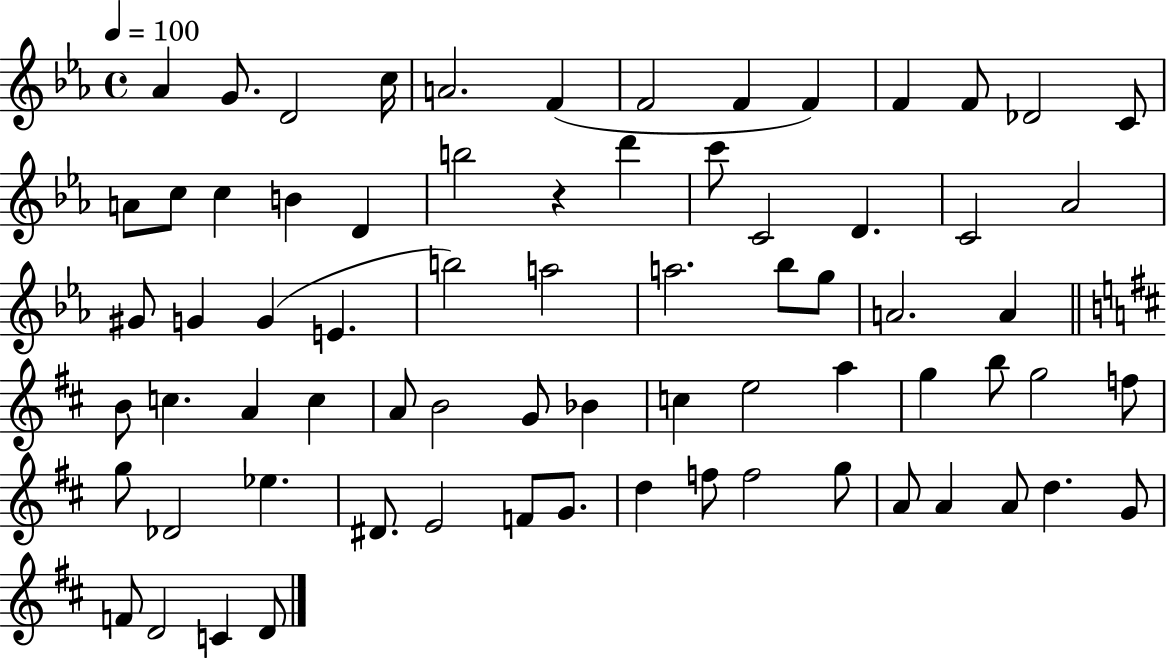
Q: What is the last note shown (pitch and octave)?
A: D4